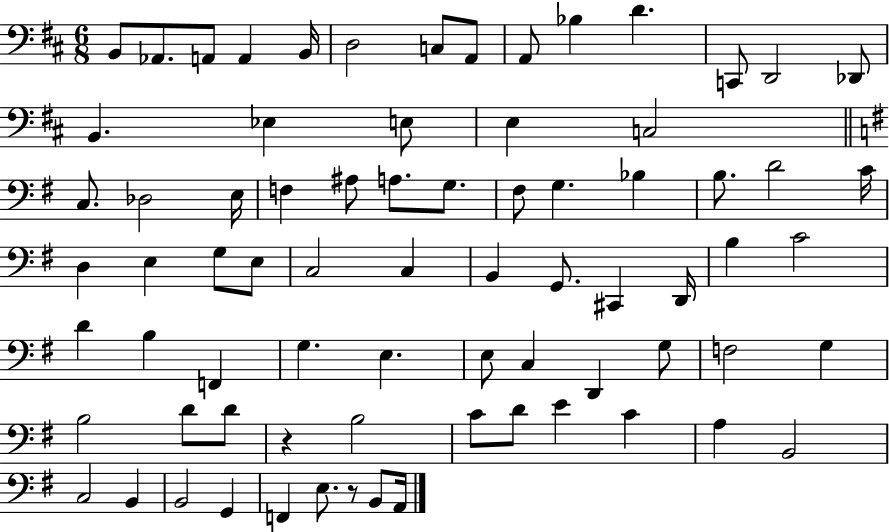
{
  \clef bass
  \numericTimeSignature
  \time 6/8
  \key d \major
  b,8 aes,8. a,8 a,4 b,16 | d2 c8 a,8 | a,8 bes4 d'4. | c,8 d,2 des,8 | \break b,4. ees4 e8 | e4 c2 | \bar "||" \break \key g \major c8. des2 e16 | f4 ais8 a8. g8. | fis8 g4. bes4 | b8. d'2 c'16 | \break d4 e4 g8 e8 | c2 c4 | b,4 g,8. cis,4 d,16 | b4 c'2 | \break d'4 b4 f,4 | g4. e4. | e8 c4 d,4 g8 | f2 g4 | \break b2 d'8 d'8 | r4 b2 | c'8 d'8 e'4 c'4 | a4 b,2 | \break c2 b,4 | b,2 g,4 | f,4 e8. r8 b,8 a,16 | \bar "|."
}